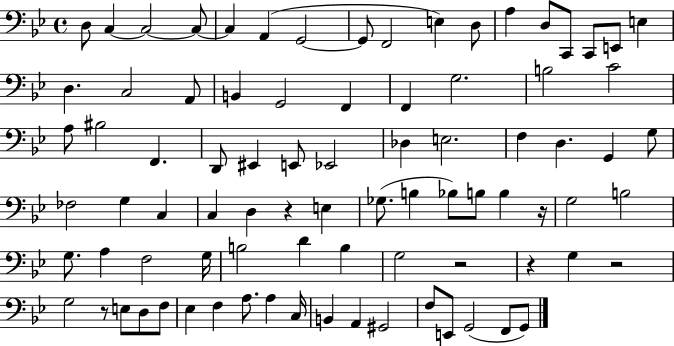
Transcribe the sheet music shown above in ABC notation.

X:1
T:
M:C
L:1/8
K:Bb clef=bass
D, C,2- C,4- C,- | C,2 (A,,2 G,,4- | G,, F,,4 =E,2) D, | A,2 D, C,, C,, =E,, =E,2 |
D,3 C,4 A,, | =B,,2 G,,4 F,,2 | F,,2 G,6 | =B,4 C4 |
A, ^B,4 F,,3 | D,, ^E,,2 =E,, _E,,4 | _D,2 =E,6 | F,2 D,3 G,,2 G, |
_F,4 G,2 C,2 | C,2 D,2 z2 =E,2 | (_G,3/2 =B,2 _B,) =B, =B,2 z/2 | G,4 =B,4 |
G,3/2 A,2 F,4 G,/2 | =B,4 D2 =B,2 | G,4 z4 | z2 G,2 z4 |
G,4 z =E, D, F, | E,2 F,2 A,3/2 A,2 C,/2 | =B,,2 A,,2 ^G,,4 | F, =E,, (G,,4 F,, G,,) |]